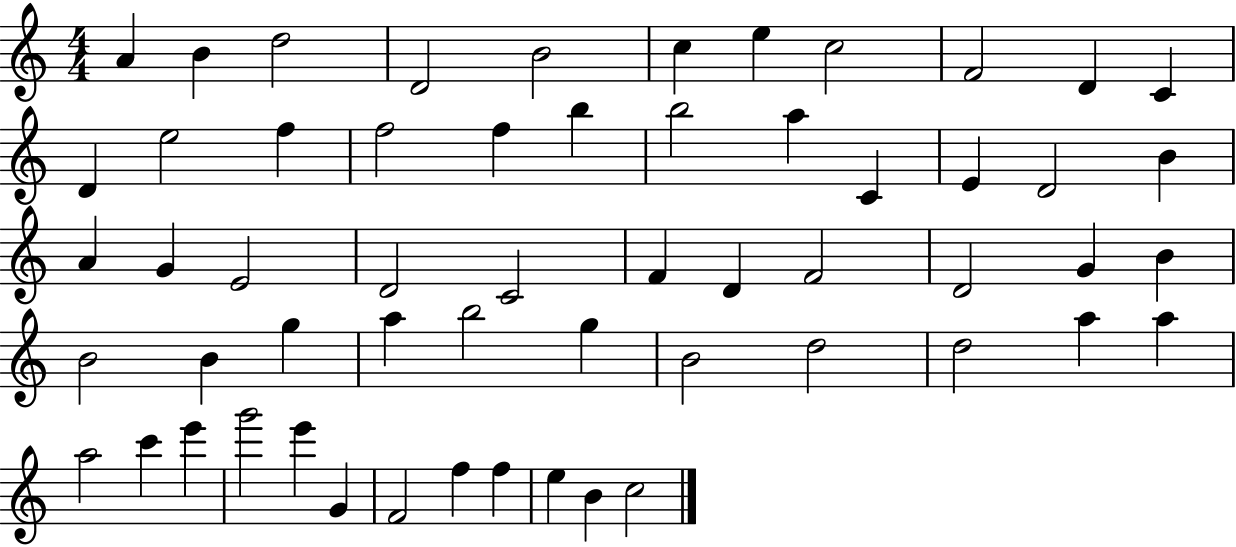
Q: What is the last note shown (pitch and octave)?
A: C5